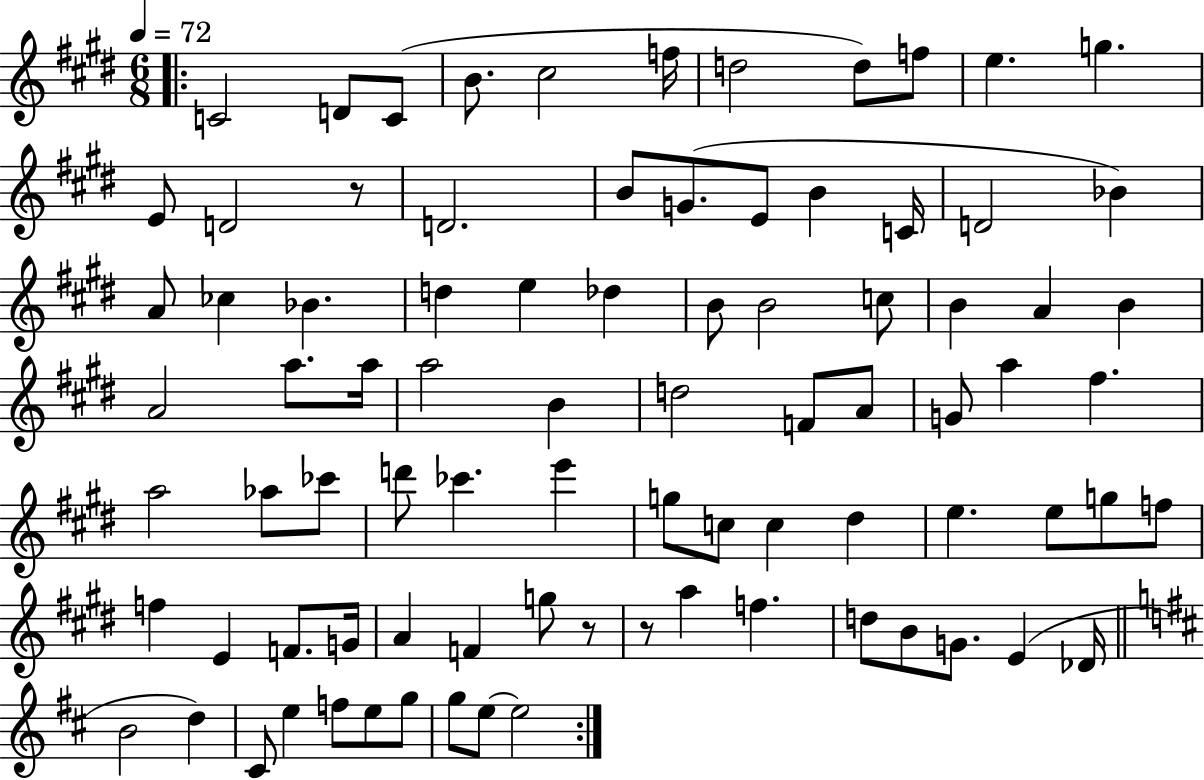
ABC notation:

X:1
T:
M:6/8
L:1/8
Q:1/4=72
K:E
|: =C4 =D (=C | B3/2 c4 =f/2 | =d4 =d) =f | e3 =g3 |
E =D4 z | =D6 | B (=G3/2 E B2 =C/2 | =D4 _B2) |
A _c2 _B3 | =d2 e2 _d2 | B B4 =c | B2 A2 B2 |
A4 a3/2 a/2 | a4 B2 | =d4 =F A | =G a2 f3 |
a4 _a _c' | =d' _c'3 e'2 | =g =c =c2 d2 | e3 e =g =f |
=f2 E2 =F3/2 =G/2 | A2 =F2 =g z | z a2 =f3 | =d B =G3/2 (E2 _D/2 ||
K:D
B4 d2) | C e2 =f e g | g e- e4 :|